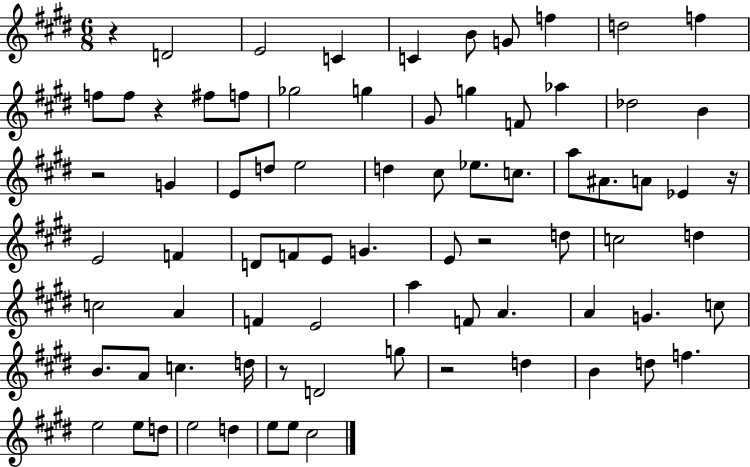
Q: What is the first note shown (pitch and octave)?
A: D4